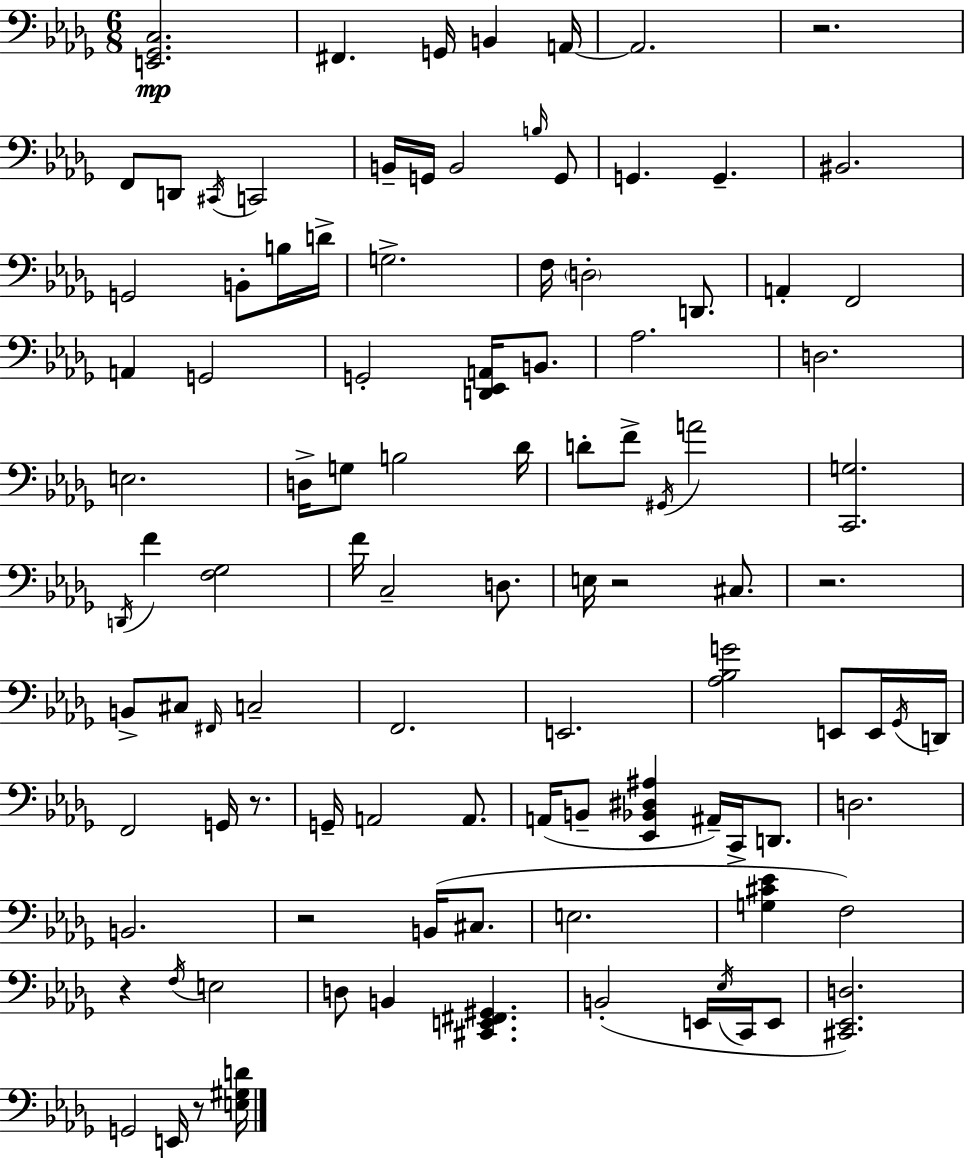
{
  \clef bass
  \numericTimeSignature
  \time 6/8
  \key bes \minor
  <e, ges, c>2.\mp | fis,4. g,16 b,4 a,16~ | a,2. | r2. | \break f,8 d,8 \acciaccatura { cis,16 } c,2 | b,16-- g,16 b,2 \grace { b16 } g,8 | g,4. g,4.-- | bis,2. | \break g,2 b,8-. b16 d'16-> | g2.-> | f16 \parenthesize d2-. d,8. | a,4-. f,2 | \break a,4 g,2 | g,2-. <d, ees, a,>16 b,8. | aes2. | d2. | \break e2. | d16-> g8 b2 des'16 | d'8-. f'8-> \acciaccatura { gis,16 } a'2 | <c, g>2. | \break \acciaccatura { d,16 } f'4 <f ges>2 | f'16 c2-- d8. | e16 r2 cis8. | r2. | \break b,8-> cis8 \grace { fis,16 } c2-- | f,2. | e,2. | <aes bes g'>2 e,8 e,16 \acciaccatura { ges,16 } d,16 | \break f,2 g,16 r8. | g,16-- a,2 a,8. | a,16( b,8-- <ees, bes, dis ais>4 ais,16--) c,16-> d,8. | d2. | \break b,2. | r2 b,16( cis8. | e2. | <g cis' ees'>4 f2) | \break r4 \acciaccatura { f16 } e2 | d8 b,4 <cis, e, fis, gis,>4. | b,2-.( e,16 \acciaccatura { ees16 } c,16 e,8 | <cis, ees, d>2.) | \break g,2 e,16 r8 <e gis d'>16 | \bar "|."
}